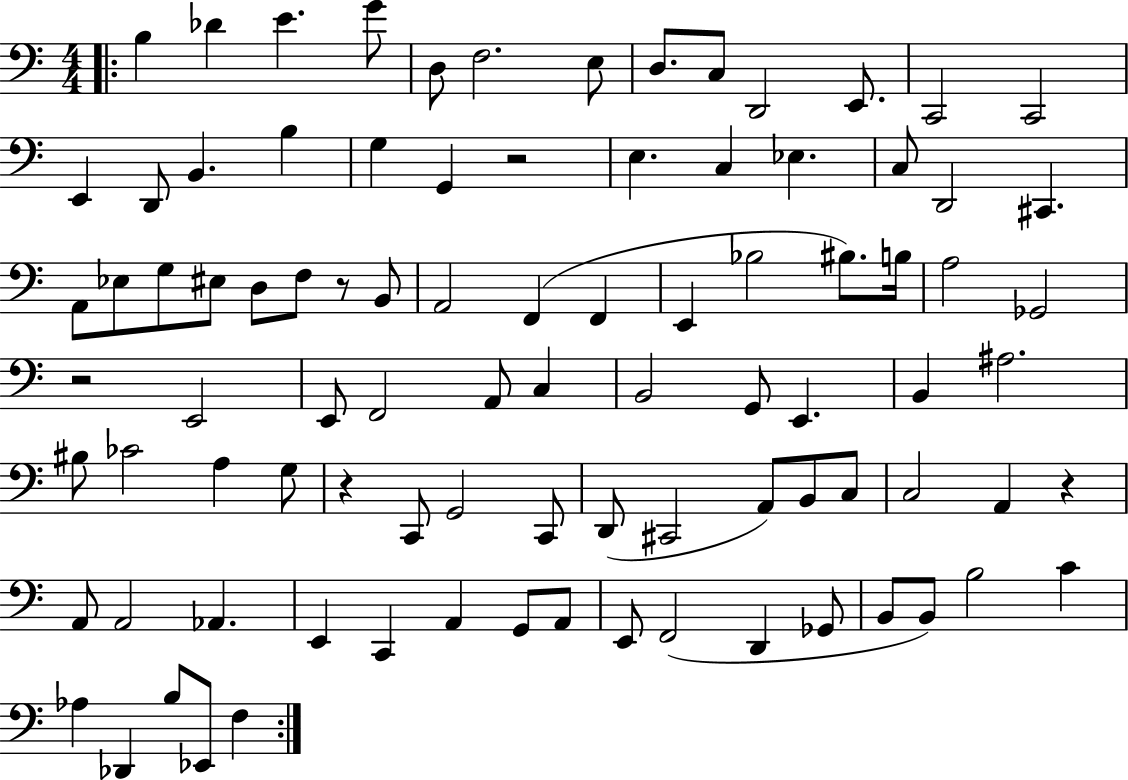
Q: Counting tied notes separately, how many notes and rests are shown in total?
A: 91